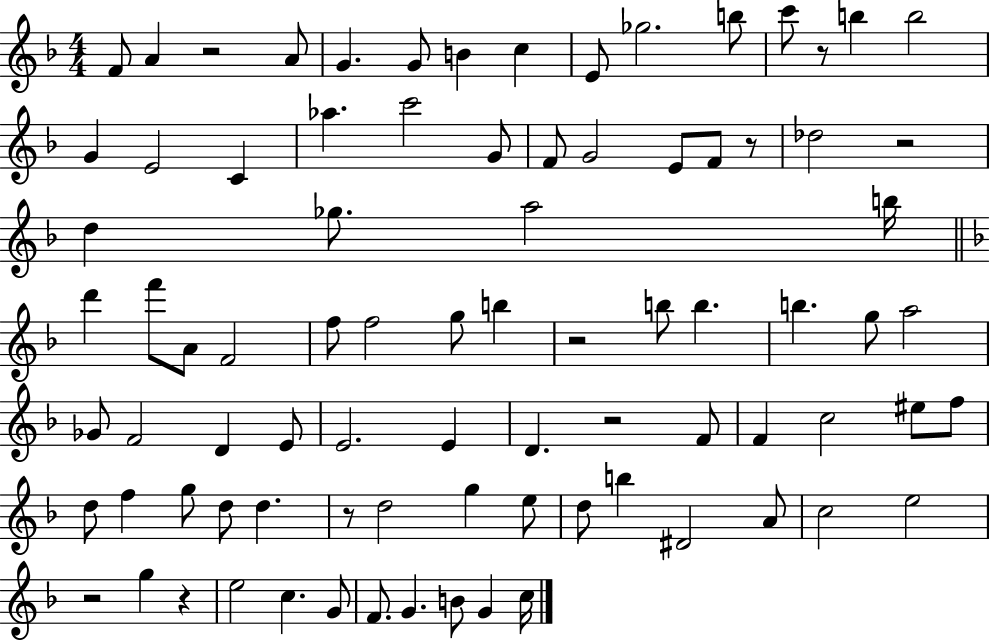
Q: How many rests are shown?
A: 9